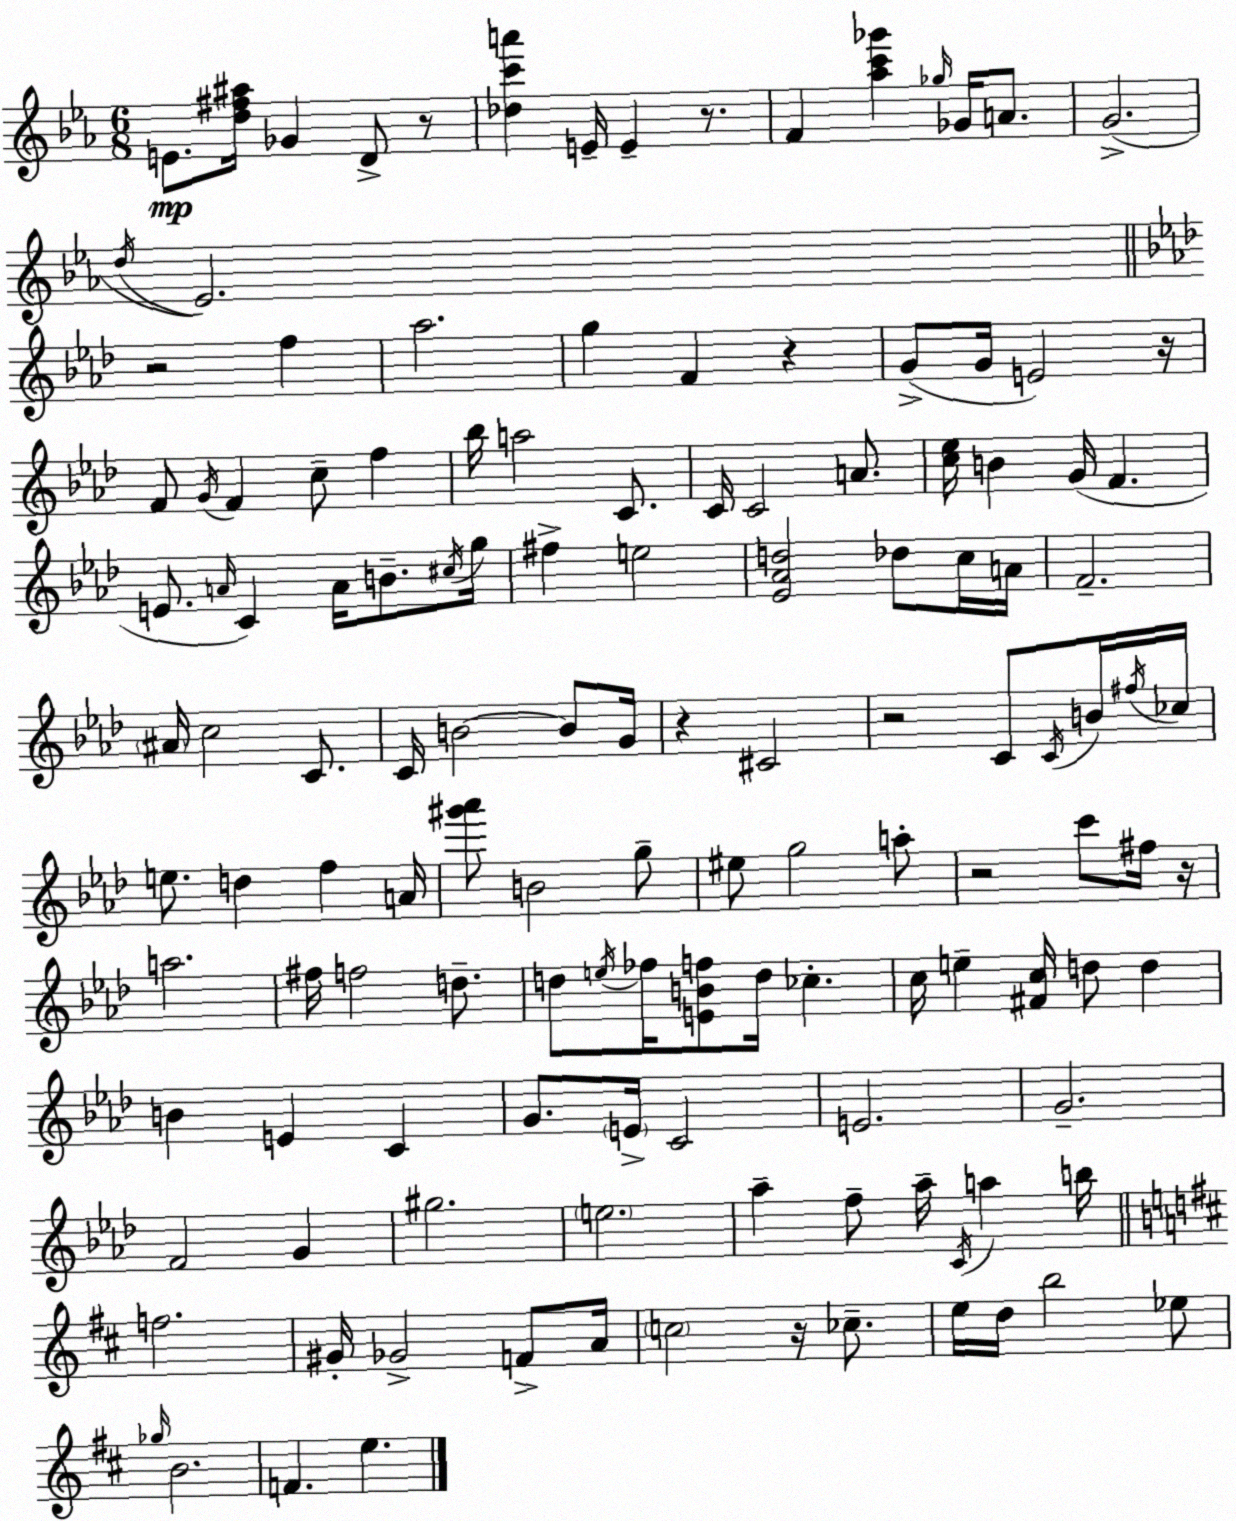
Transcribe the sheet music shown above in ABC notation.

X:1
T:
M:6/8
L:1/8
K:Eb
!mp!=E3/2 [d^f^a]/2 _G2 !accent!D z | [_dc'=a']2 !tenuto!=E/2 !tenuto!=E2 z3/2 | F2 [ac'_g']2 {_g/2} _G/2 =A3/2 | (!accent!G6 |
{/d/2} E6) ||
K:Fm
z4 f2 | a6 | g2 F2 z2 | (!accent!G G/2 =E4) z/2 |
F {/G/2} F2 !tenuto!c f2 | b/2 =a4 C3/2 | C/2 C4 =A3/2 | [ce]/2 =B2 (G/2 F3 |
=E3/2 {=A/2} C2) =A/2 !tenuto!=B3/2 {/^c/2} g/2 | !accent!^f2 =e4 | [EA=d]4 _d c/2 =A/2 | !tenuto!F6 |
^A/2 c4 C3/2 | C/2 =B4- =B G/2 | z2 ^C4 | z4 C {/C/2} =B/2 {/^f/2} _c/2 |
=e3/2 =d2 f2 =A/2 | [^g'a'] =B4 !tenuto!=g | ^e g4 .=a | z4 c' ^f/2 z/2 |
=a6 | ^f/2 =f4 !tenuto!=d3/2 | =d {/=e/2} _f/2 [=E=B=f] =d/2 ._c3 | c/2 !tenuto!=e2 [^Fc]/2 =d =d2 |
=B2 =E2 C2 | G3/2 !accent!=E/2 C4 | =E6 | !tenuto!G6 |
F4 G2 | ^g6 | =e6 | !tenuto!a2 !tenuto!f !tenuto!a/2 {/C/2} =a2 =b/2 ||
K:Bm
=f6 | .^G/2 !accent!_G4 !accent!=F A/2 | =c4 z/2 !tenuto!_c3/2 | e/2 d/2 b4 _e |
{_g/2} B6 | =F3 e3 |]